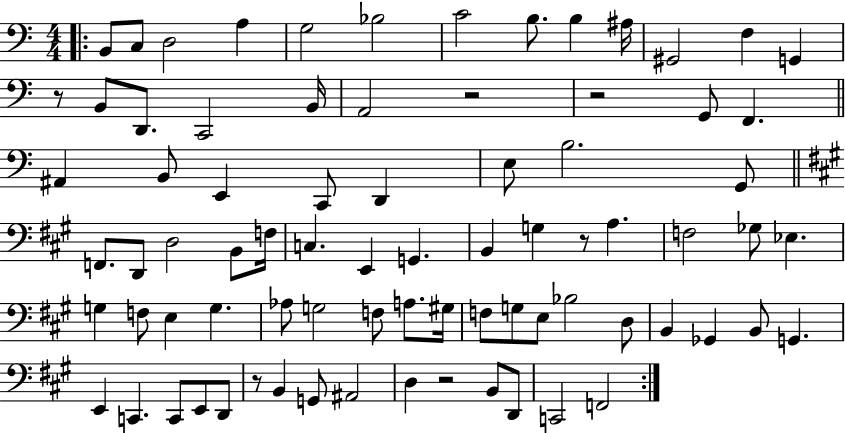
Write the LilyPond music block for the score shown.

{
  \clef bass
  \numericTimeSignature
  \time 4/4
  \key c \major
  \repeat volta 2 { \bar ".|:" b,8 c8 d2 a4 | g2 bes2 | c'2 b8. b4 ais16 | gis,2 f4 g,4 | \break r8 b,8 d,8. c,2 b,16 | a,2 r2 | r2 g,8 f,4. | \bar "||" \break \key a \minor ais,4 b,8 e,4 c,8 d,4 | e8 b2. g,8 | \bar "||" \break \key a \major f,8. d,8 d2 b,8 f16 | c4. e,4 g,4. | b,4 g4 r8 a4. | f2 ges8 ees4. | \break g4 f8 e4 g4. | aes8 g2 f8 a8. gis16 | f8 g8 e8 bes2 d8 | b,4 ges,4 b,8 g,4. | \break e,4 c,4. c,8 e,8 d,8 | r8 b,4 g,8 ais,2 | d4 r2 b,8 d,8 | c,2 f,2 | \break }
}